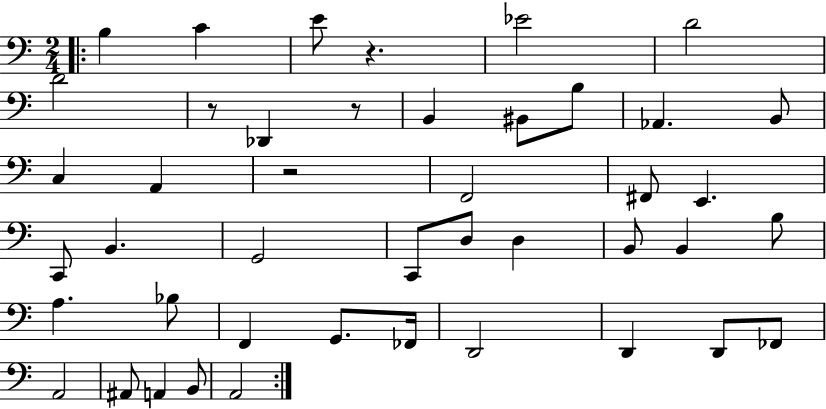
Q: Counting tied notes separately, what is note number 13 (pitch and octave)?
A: C3